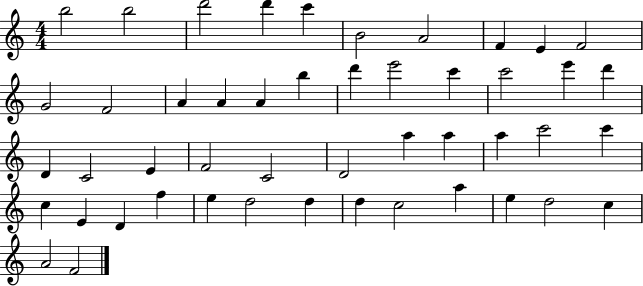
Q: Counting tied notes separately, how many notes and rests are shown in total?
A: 48